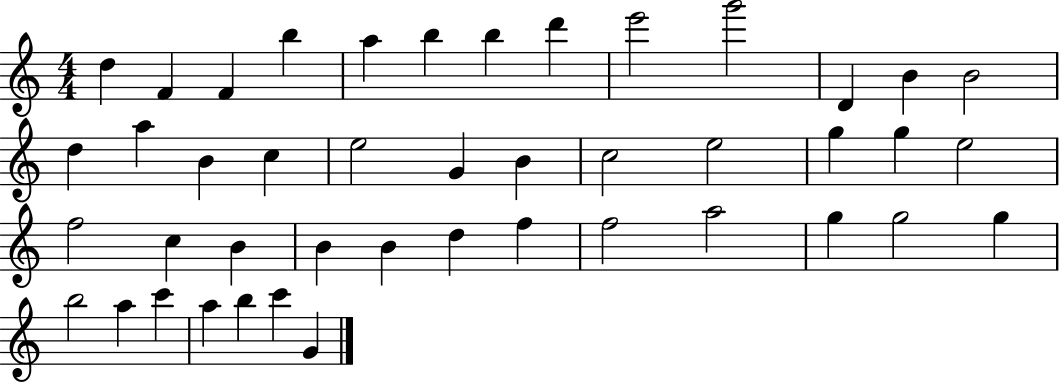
X:1
T:
M:4/4
L:1/8
K:C
d2 F2 F2 b2 | a2 b2 b2 d'2 | e'4 g'4 | D2 B2 B4 |
d2 a2 B2 c2 | e4 G2 B2 | c4 e4 | g2 g2 e4 |
f4 c2 B2 | B2 B2 d2 f2 | f4 a4 | g2 g4 g2 |
b4 a2 c'2 | a2 b2 c'2 G2 |]